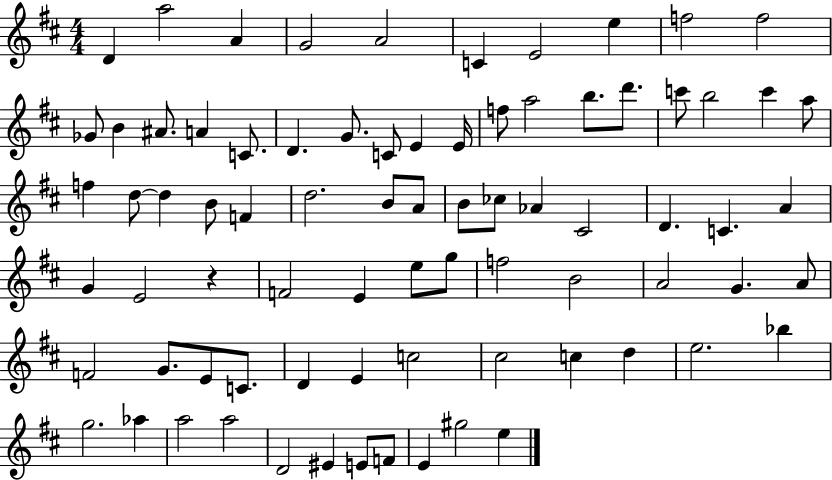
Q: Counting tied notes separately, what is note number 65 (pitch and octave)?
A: E5